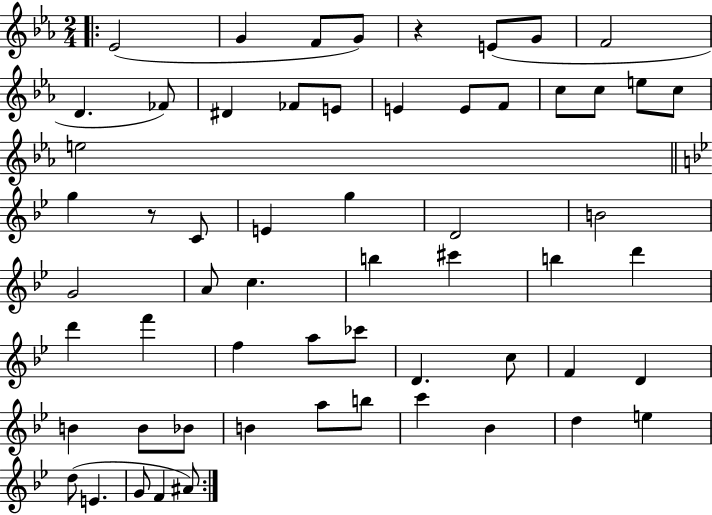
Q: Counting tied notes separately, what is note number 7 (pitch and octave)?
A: F4